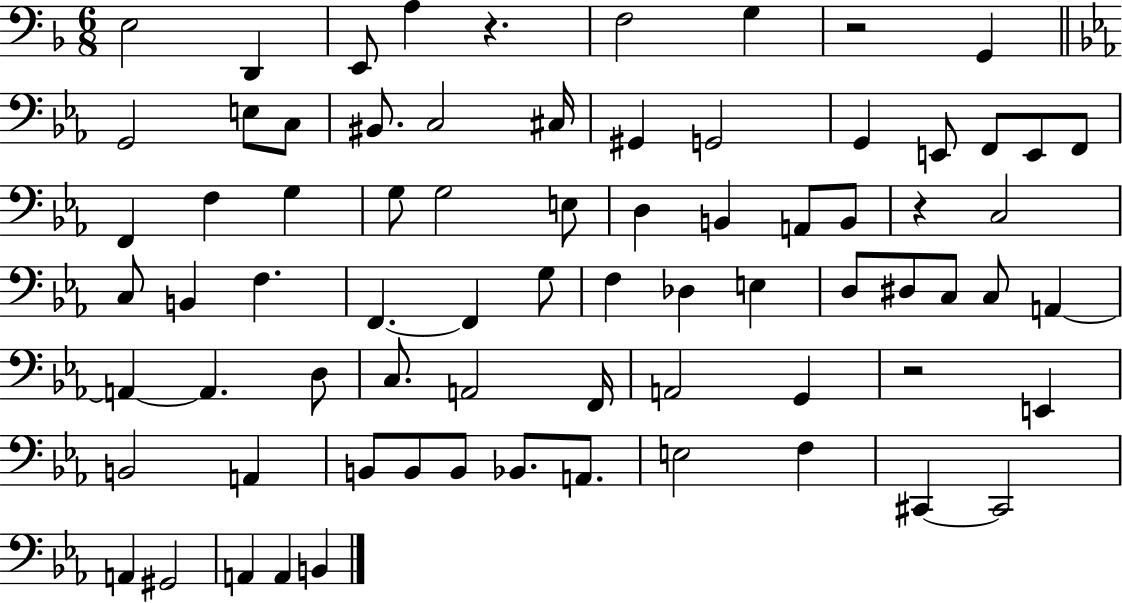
E3/h D2/q E2/e A3/q R/q. F3/h G3/q R/h G2/q G2/h E3/e C3/e B#2/e. C3/h C#3/s G#2/q G2/h G2/q E2/e F2/e E2/e F2/e F2/q F3/q G3/q G3/e G3/h E3/e D3/q B2/q A2/e B2/e R/q C3/h C3/e B2/q F3/q. F2/q. F2/q G3/e F3/q Db3/q E3/q D3/e D#3/e C3/e C3/e A2/q A2/q A2/q. D3/e C3/e. A2/h F2/s A2/h G2/q R/h E2/q B2/h A2/q B2/e B2/e B2/e Bb2/e. A2/e. E3/h F3/q C#2/q C#2/h A2/q G#2/h A2/q A2/q B2/q